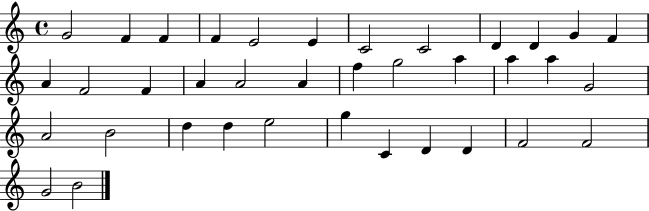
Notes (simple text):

G4/h F4/q F4/q F4/q E4/h E4/q C4/h C4/h D4/q D4/q G4/q F4/q A4/q F4/h F4/q A4/q A4/h A4/q F5/q G5/h A5/q A5/q A5/q G4/h A4/h B4/h D5/q D5/q E5/h G5/q C4/q D4/q D4/q F4/h F4/h G4/h B4/h